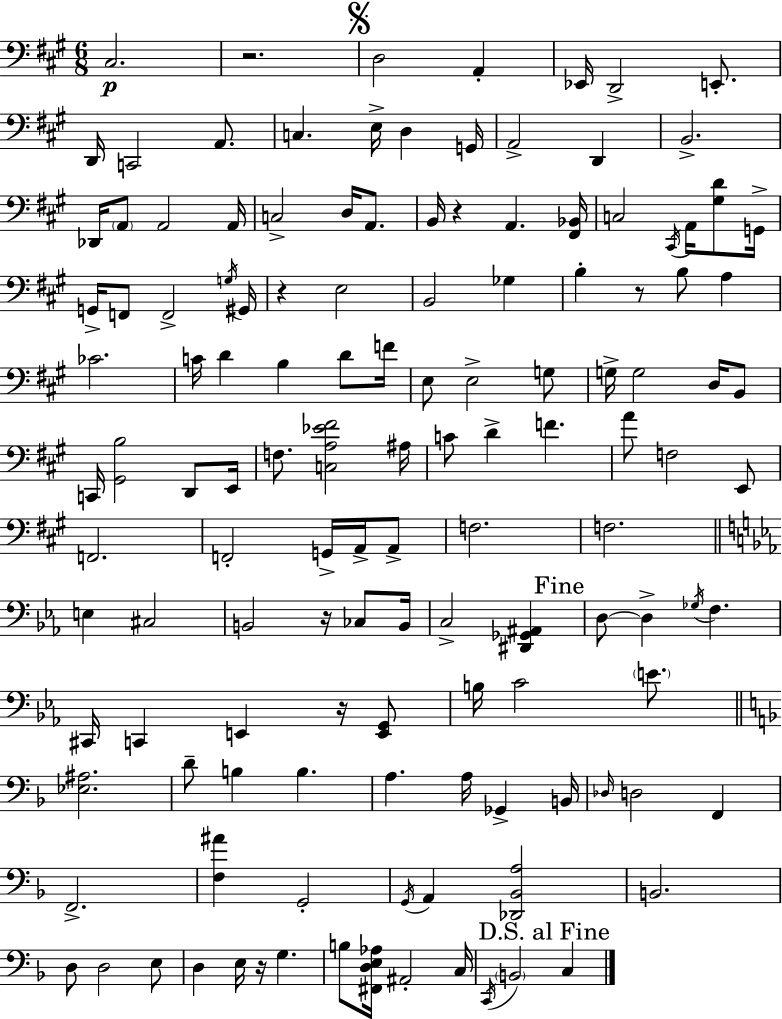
X:1
T:
M:6/8
L:1/8
K:A clef=bass
!p!C,6 | z6 !segno!| D,4 .A,,2 | _E,,/2 !accent!D,,4 .=E,,3/2 |
D,,/2 =C,,4 A,,3/2 | =C,3 !accent!E,/2 D,2 =G,,/2 | !accent!A,,4 D,,2 | !accent!B,,6 |
_D,,/2 A,, A,,4 A,,/2 | !accent!=C,4 D,/2 A,,3/2 | B,,/2 z2 A,,3 [F,,_B,,]/2 | =C,4 {/^C,,/2} A,,/2 [G,D] !accent!=G,,/2 |
!accent!=G,,/2 =F,, !accent!=F,,4 {/=G,/2} ^G,,/2 | z2 E,4 | B,,4 _G,2 | .B,2 z B, A,2 |
_C6 | =C/2 D2 B,2 D =F/2 | E, !accent!E,4 =G, | !accent!=G,/2 =G,4 D,/2 B,, |
=C,,/2 [G,,B,]4 D,, E,,/2 | =F,3/2 [=C,A,_E^F]4 ^A,/2 | =C !accent!D2 =F3 | A =F,4 E,, |
=F,,6 | .=F,,4 !accent!=G,,/2 !accent!A,,/2 !accent!A,, | =F,6 | =F,6 ||
K:Eb clef=bass
=E,2 ^C,4 | =B,,4 z/2 _C, =B,,/2 | !accent!C,4 [^D,,_G,,^A,,]2 "^Fine"| D,- !accent!D,2 {/_G,/2} F,3 |
^C,,/2 =C,,2 =E,,2 z/2 [=E,,G,,] | =B,/2 C4 =E3/2 ||
K:Dm clef=bass
[_E,^A,]6 | !tenuto!D =B,2 =B,3 | A,3 A,/2 !accent!_G,,2 =B,,/2 | {_D,/2} =D,4 F,,2 |
!accent!F,,6 | [F,^A]2 .G,,4 | {/G,,/2} A,,2 [_D,,B,,A,]4 | =B,,6 |
D, D,4 E, | D,2 E,/2 z/2 G,3 | =B, [^F,,D,E,_A,]/2 .^A,,4 C,/2 | {/C,,/2} =B,,4 C,2 "^D.S. al Fine"|]